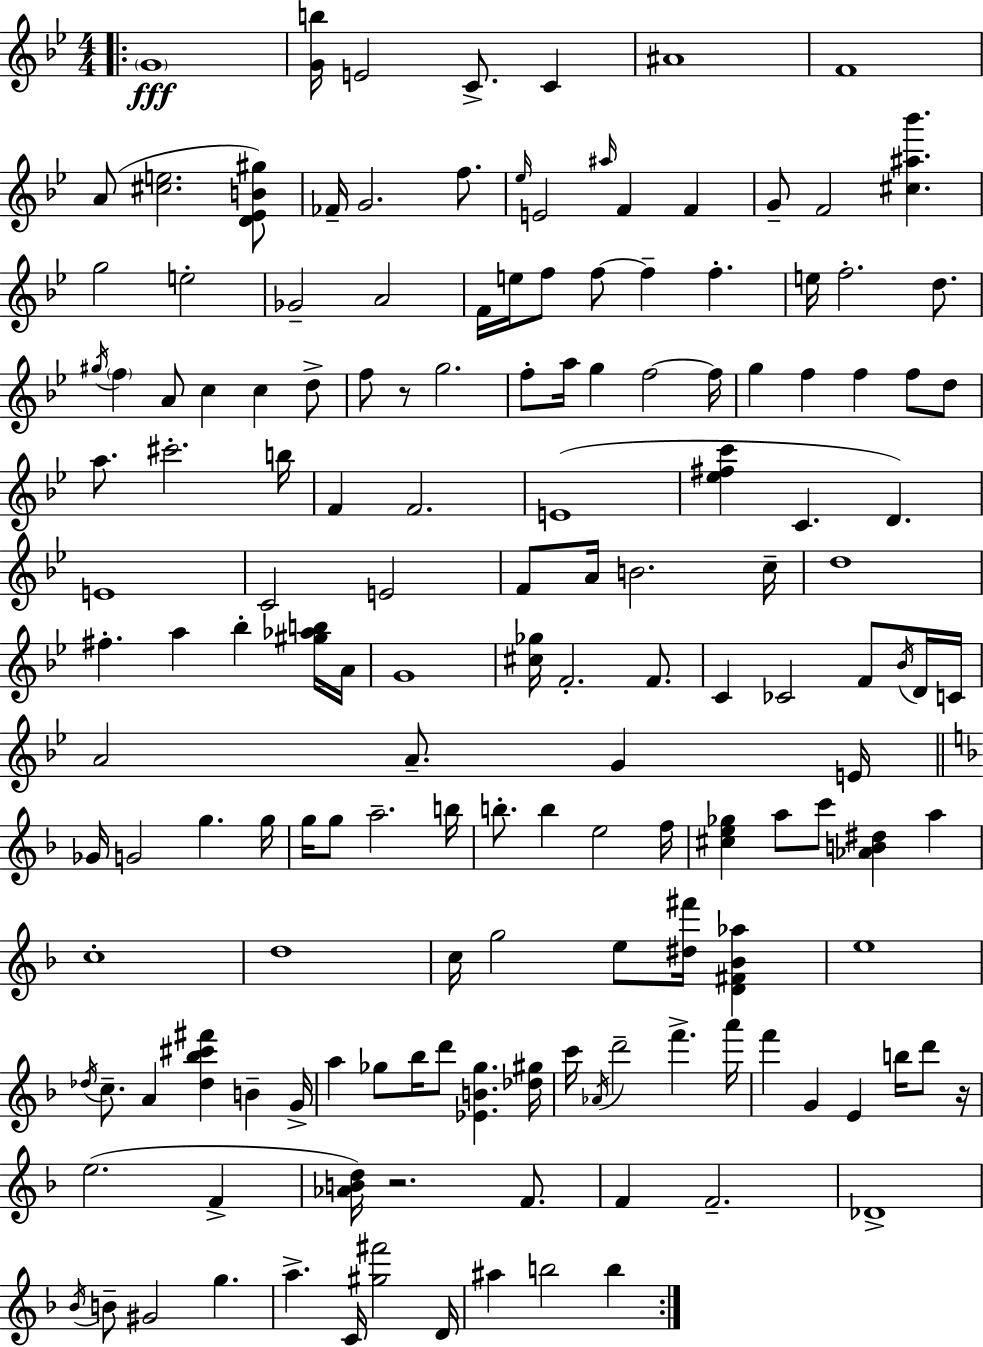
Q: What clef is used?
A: treble